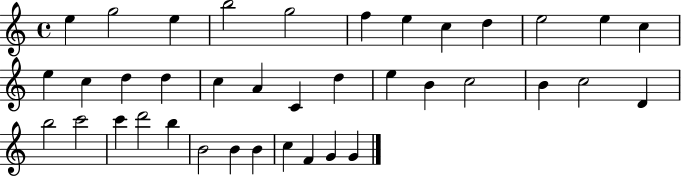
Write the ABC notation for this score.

X:1
T:
M:C
L:1/8
K:C
e2 g4 e2 | b4 g4 | f2 e2 c2 d2 | e4 e2 c2 |
e2 c2 d2 d2 | c2 A2 C2 d2 | e2 B2 c4 | B2 c4 D2 |
b4 c'4 | c'2 d'4 b2 | B4 B2 B2 | c2 F2 G2 G2 |]